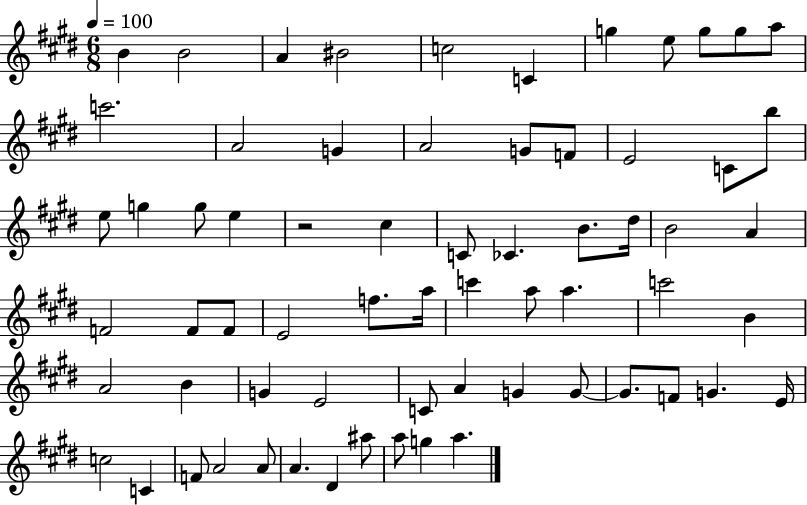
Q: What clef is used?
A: treble